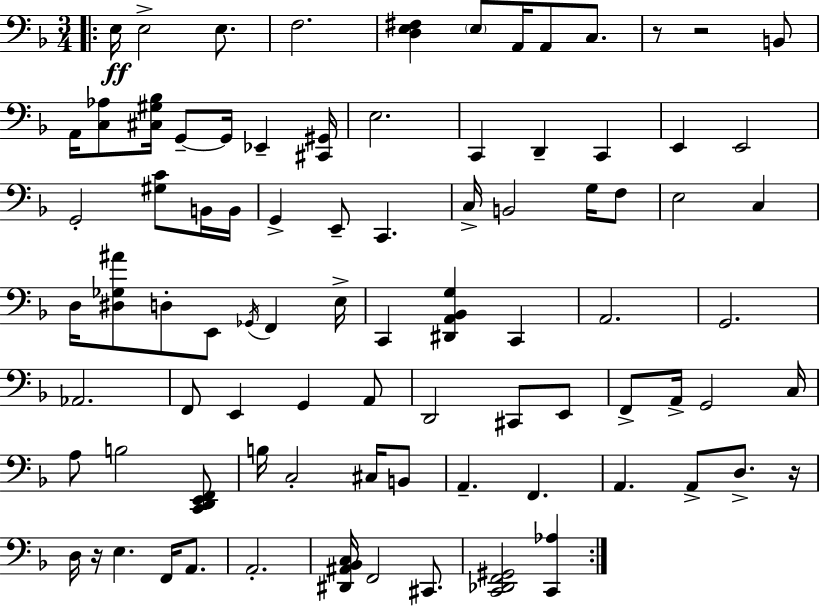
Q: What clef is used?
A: bass